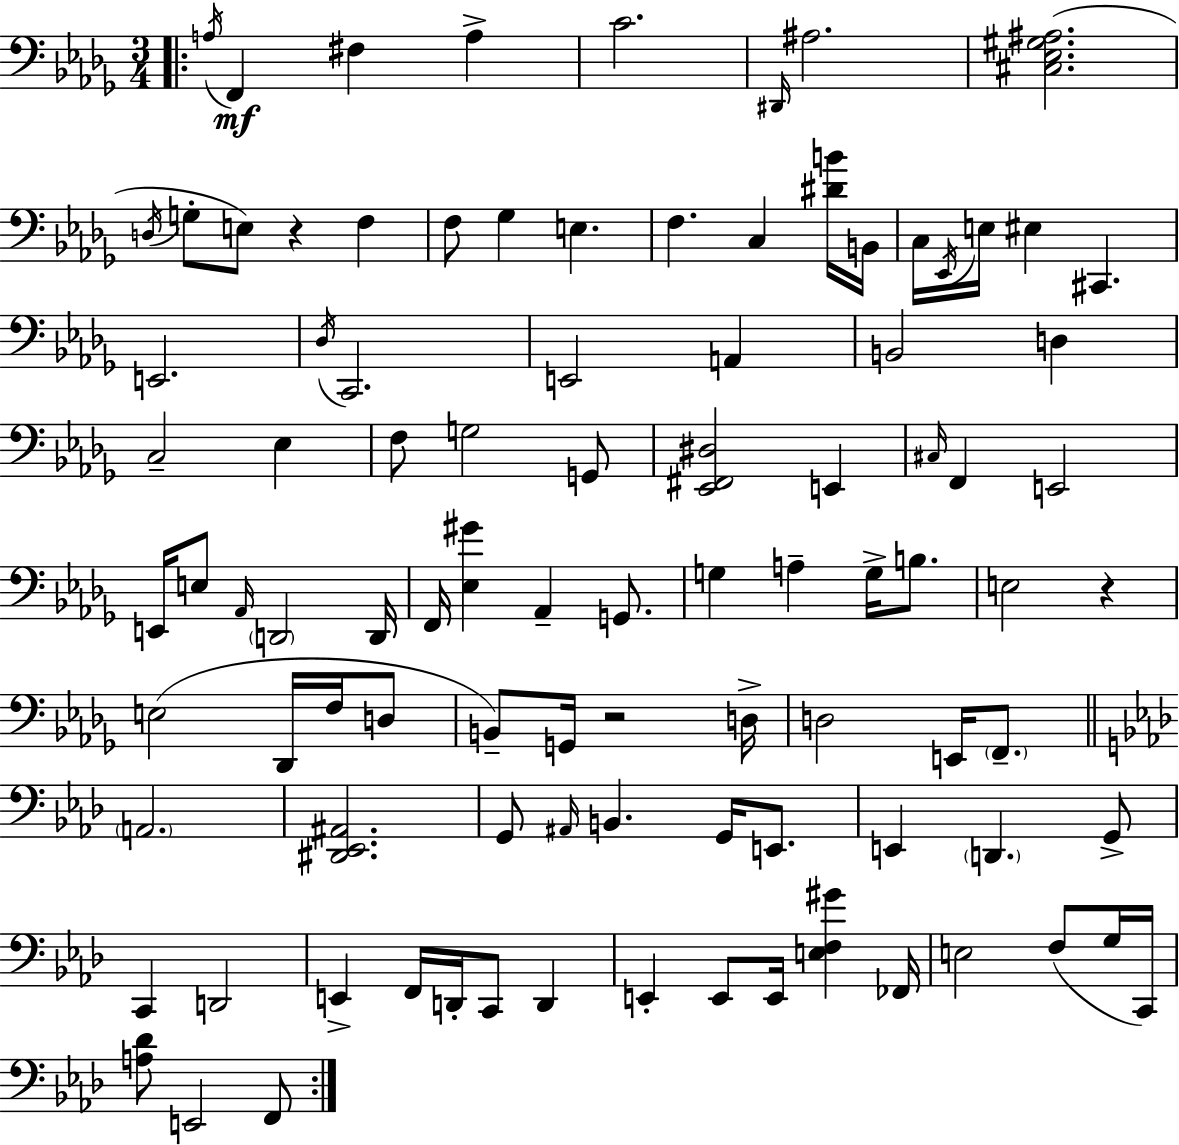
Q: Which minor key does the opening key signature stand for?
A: Bb minor